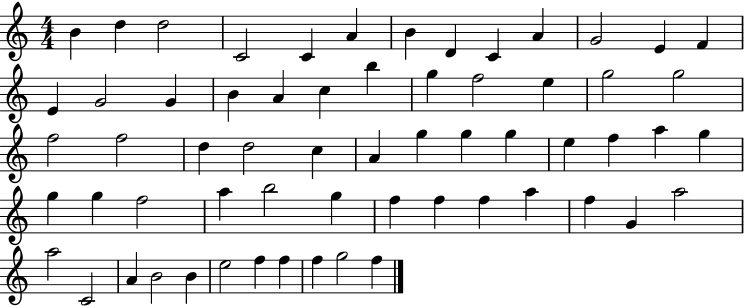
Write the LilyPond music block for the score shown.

{
  \clef treble
  \numericTimeSignature
  \time 4/4
  \key c \major
  b'4 d''4 d''2 | c'2 c'4 a'4 | b'4 d'4 c'4 a'4 | g'2 e'4 f'4 | \break e'4 g'2 g'4 | b'4 a'4 c''4 b''4 | g''4 f''2 e''4 | g''2 g''2 | \break f''2 f''2 | d''4 d''2 c''4 | a'4 g''4 g''4 g''4 | e''4 f''4 a''4 g''4 | \break g''4 g''4 f''2 | a''4 b''2 g''4 | f''4 f''4 f''4 a''4 | f''4 g'4 a''2 | \break a''2 c'2 | a'4 b'2 b'4 | e''2 f''4 f''4 | f''4 g''2 f''4 | \break \bar "|."
}